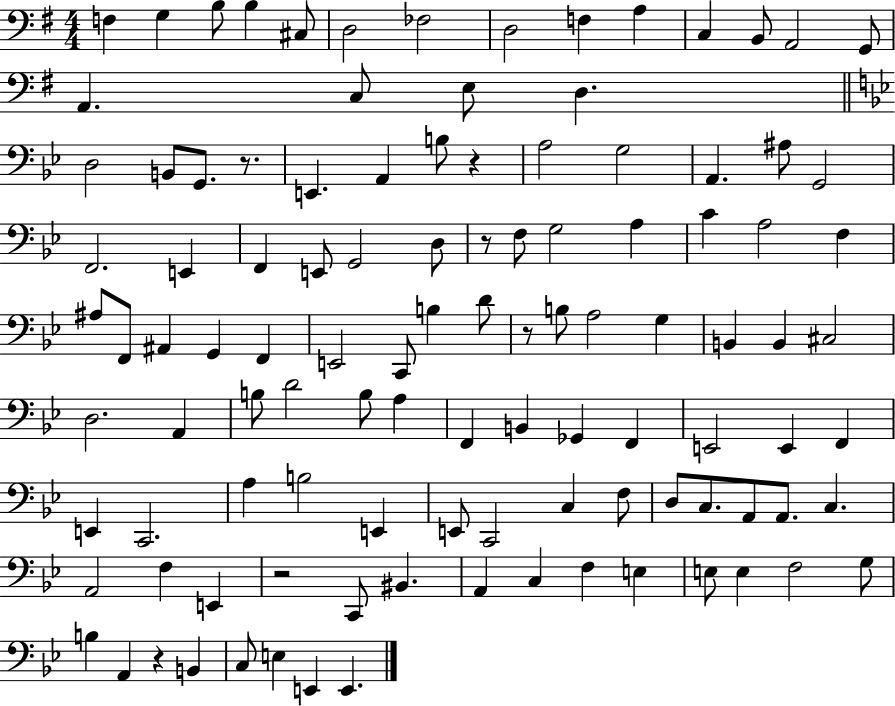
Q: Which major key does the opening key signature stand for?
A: G major